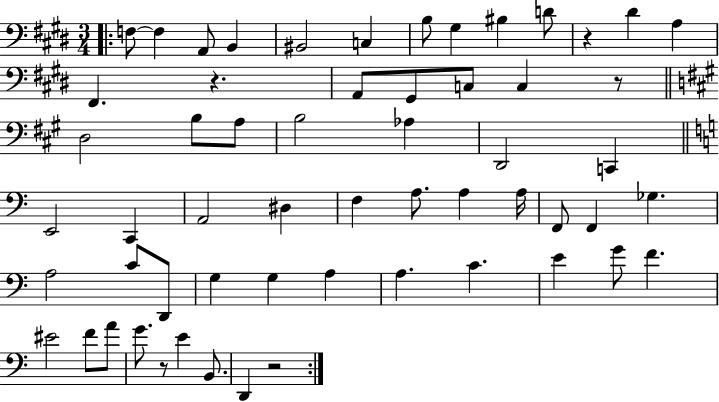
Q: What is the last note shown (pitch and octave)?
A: D2